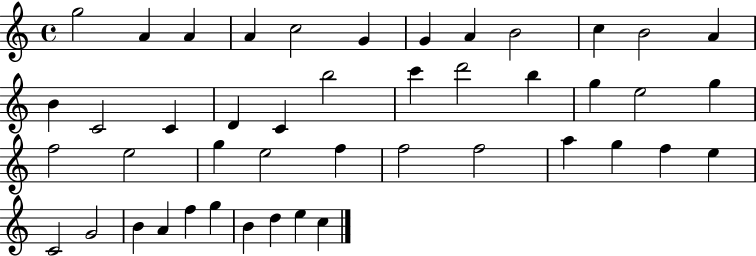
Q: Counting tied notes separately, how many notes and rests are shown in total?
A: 45